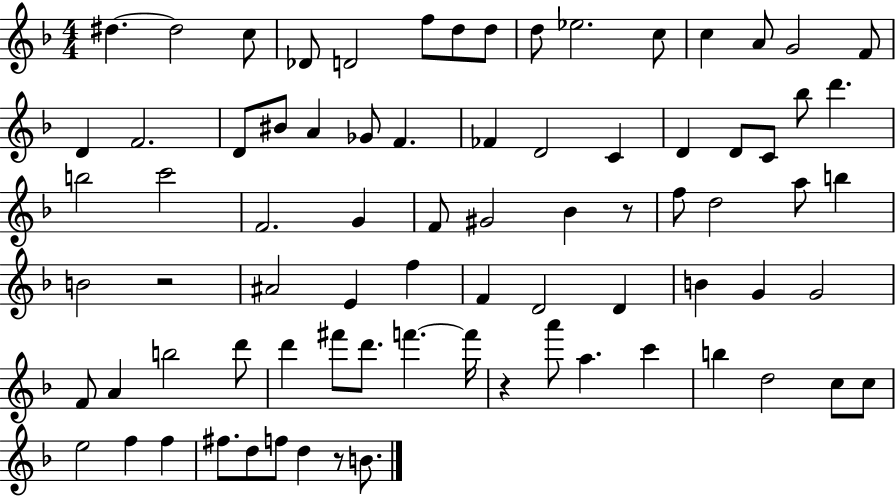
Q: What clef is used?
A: treble